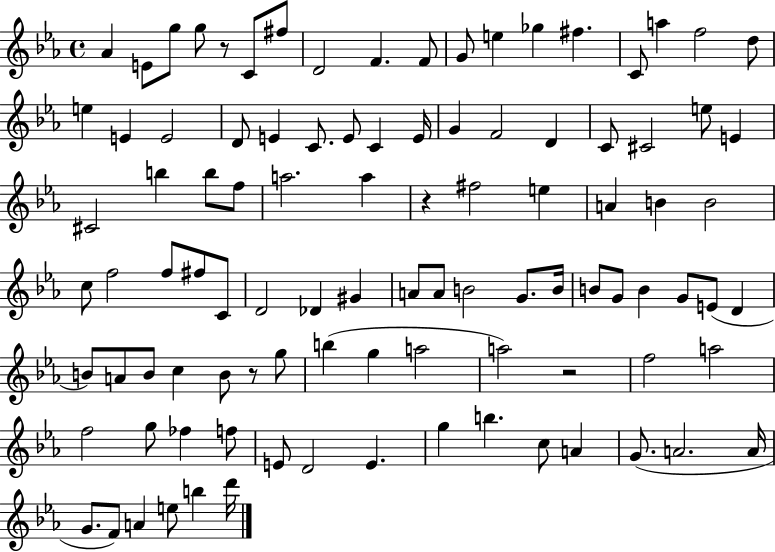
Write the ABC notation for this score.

X:1
T:
M:C
L:1/8
K:Eb
A2 =E g g z C ^f | D4 F3 F | G =e2 _g2 ^f3 | C =a2 f4 d |
=e2 =E2 =E4 | D =E2 C3/2 =E C2 =E/2 | G2 F4 D2 | C ^C4 =e =E2 |
^C4 =b2 =b f | =a6 =a2 | z2 ^f4 =e2 | =A2 =B2 =B4 |
c f4 f ^f C | D4 _D2 ^G2 | =A =A =B4 G3/2 =B/2 | =B G =B2 G (=E D2 |
=B) =A =B c2 =B z g | (=b2 g2 =a4 | =a4) z4 | f4 =a4 |
f4 g _f2 =f | =E D4 =E3 | g2 =b3 c =A2 | (G3/2 =A6 =A/2 |
G3/2 F) =A2 =e =b2 d'/2 |]